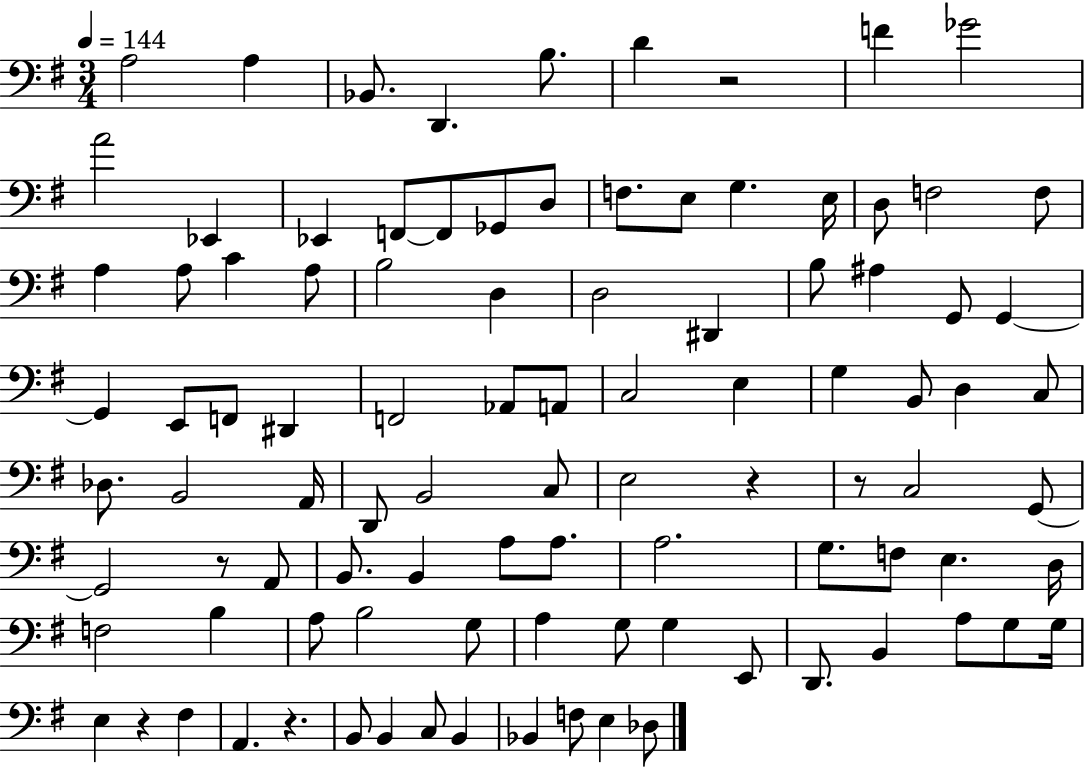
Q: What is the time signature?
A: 3/4